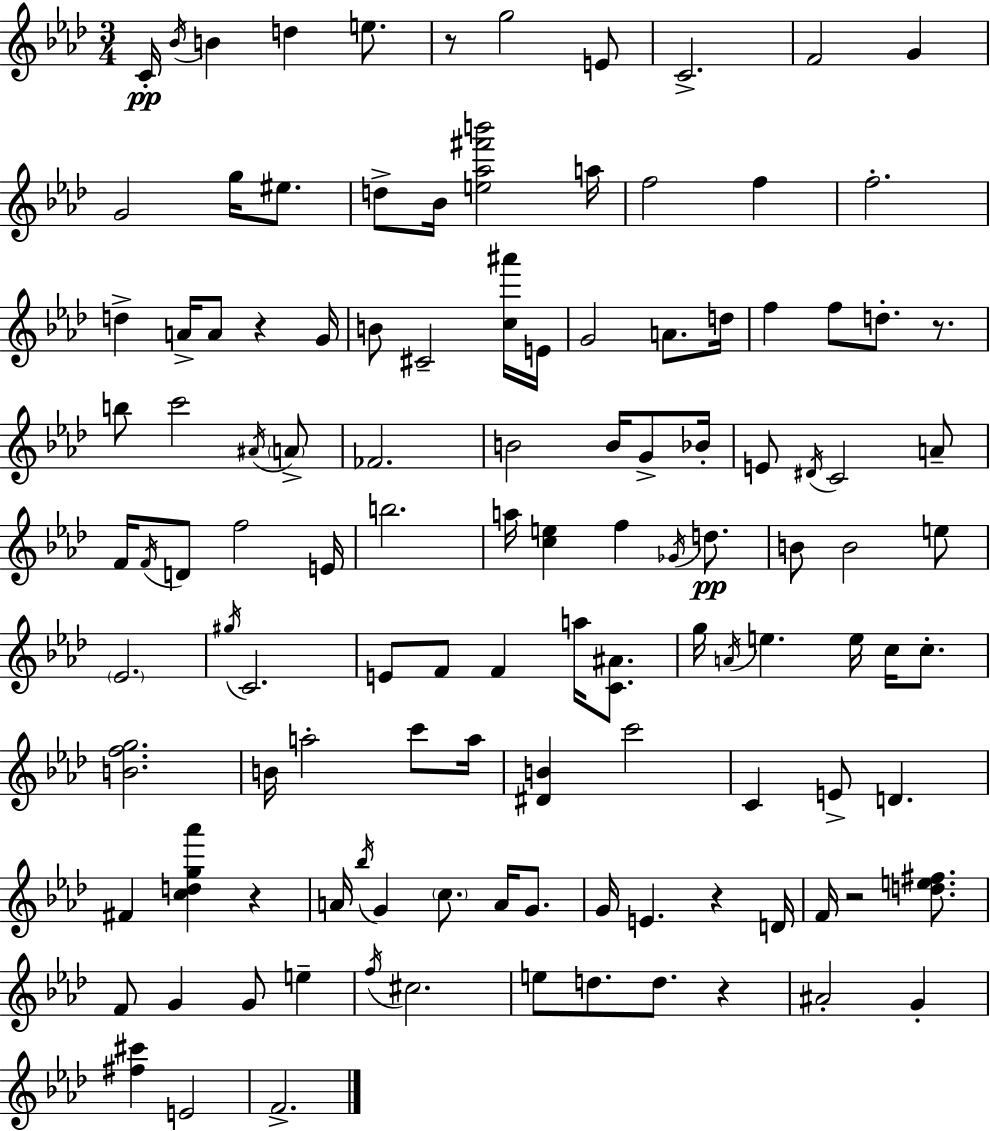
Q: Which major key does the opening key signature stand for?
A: Ab major